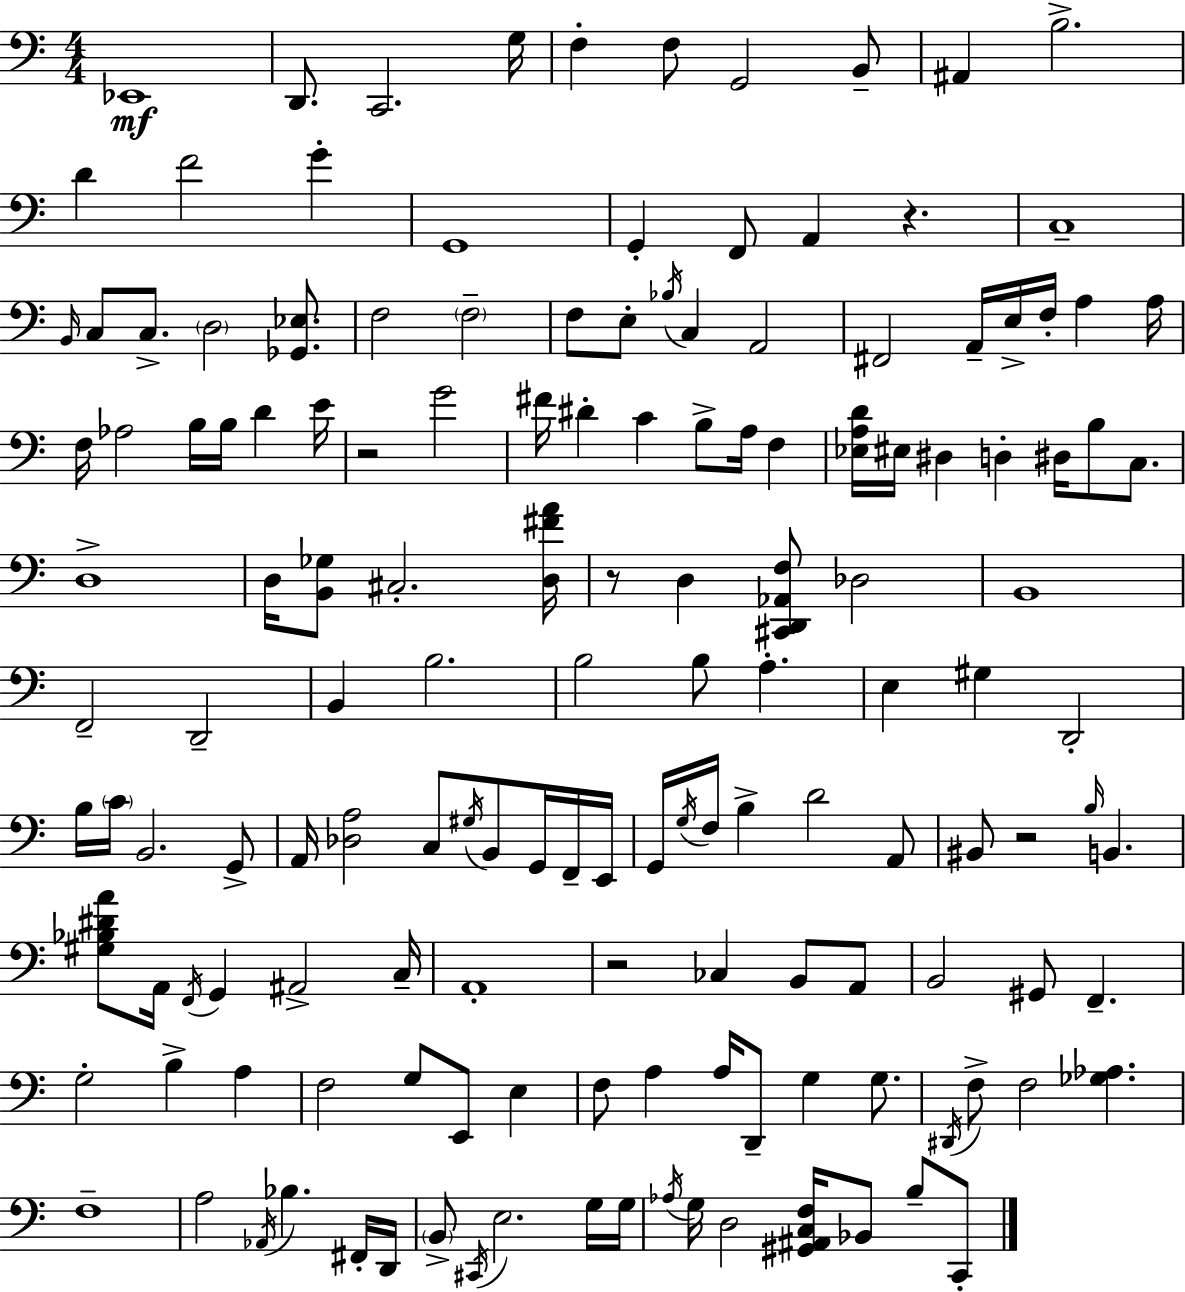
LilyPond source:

{
  \clef bass
  \numericTimeSignature
  \time 4/4
  \key c \major
  ees,1\mf | d,8. c,2. g16 | f4-. f8 g,2 b,8-- | ais,4 b2.-> | \break d'4 f'2 g'4-. | g,1 | g,4-. f,8 a,4 r4. | c1-- | \break \grace { b,16 } c8 c8.-> \parenthesize d2 <ges, ees>8. | f2 \parenthesize f2-- | f8 e8-. \acciaccatura { bes16 } c4 a,2 | fis,2 a,16-- e16-> f16-. a4 a16 | \break f16 aes2 b16 b16 d'4 e'16 | r2 g'2 | fis'16 dis'4-. c'4 b8-> a16 f4 | <ees a d'>16 eis16 dis4 d4-. dis16 b8 c8. | \break d1-> | d16 <b, ges>8 cis2.-. <d fis' a'>16 | r8 d4 <cis, d, aes, f>8 des2 | b,1 | \break f,2-- d,2-- | b,4 b2. | b2 b8 a4.-. | e4 gis4 d,2-. | \break b16 \parenthesize c'16 b,2. g,8-> | a,16 <des a>2 c8 \acciaccatura { gis16 } b,8 g,16 f,16-- e,16 | g,16 \acciaccatura { g16 } f16 b4-> d'2 a,8 | bis,8 r2 \grace { b16 } b,4. | \break <gis bes dis' a'>8 a,16 \acciaccatura { f,16 } g,4 ais,2-> c16-- | a,1-. | r2 ces4 b,8 a,8 | b,2 gis,8 f,4.-- | \break g2-. b4-> a4 | f2 g8 e,8 e4 | f8 a4 a16 d,8-- g4 g8. | \acciaccatura { dis,16 } f8-> f2 <ges aes>4. | \break f1-- | a2 \acciaccatura { aes,16 } bes4. fis,16-. d,16 | \parenthesize b,8-> \acciaccatura { cis,16 } e2. g16 g16 | \acciaccatura { aes16 } g16 d2 <gis, ais, c f>16 bes,8 b8-- c,8-. | \break \bar "|."
}